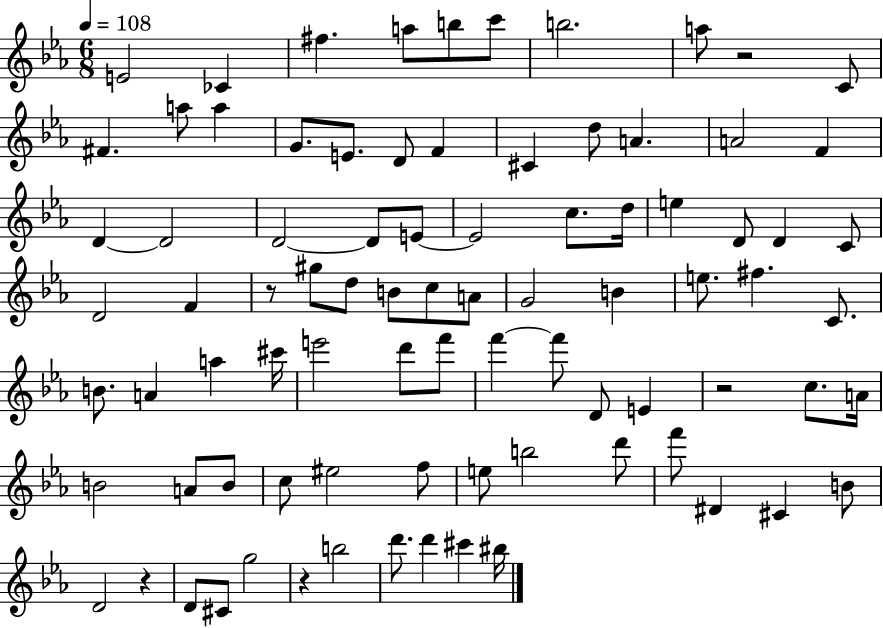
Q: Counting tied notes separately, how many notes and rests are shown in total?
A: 85